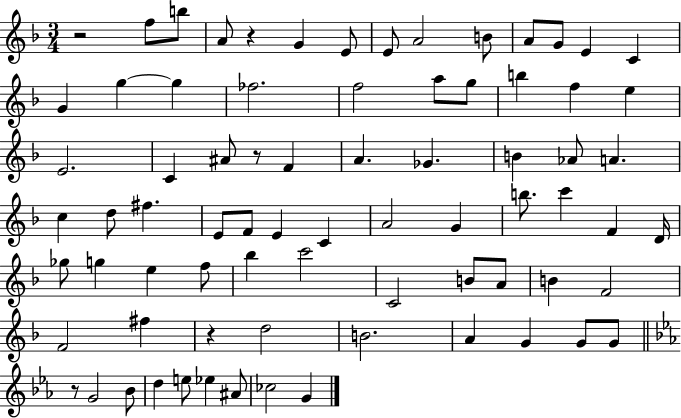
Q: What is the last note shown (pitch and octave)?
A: G4